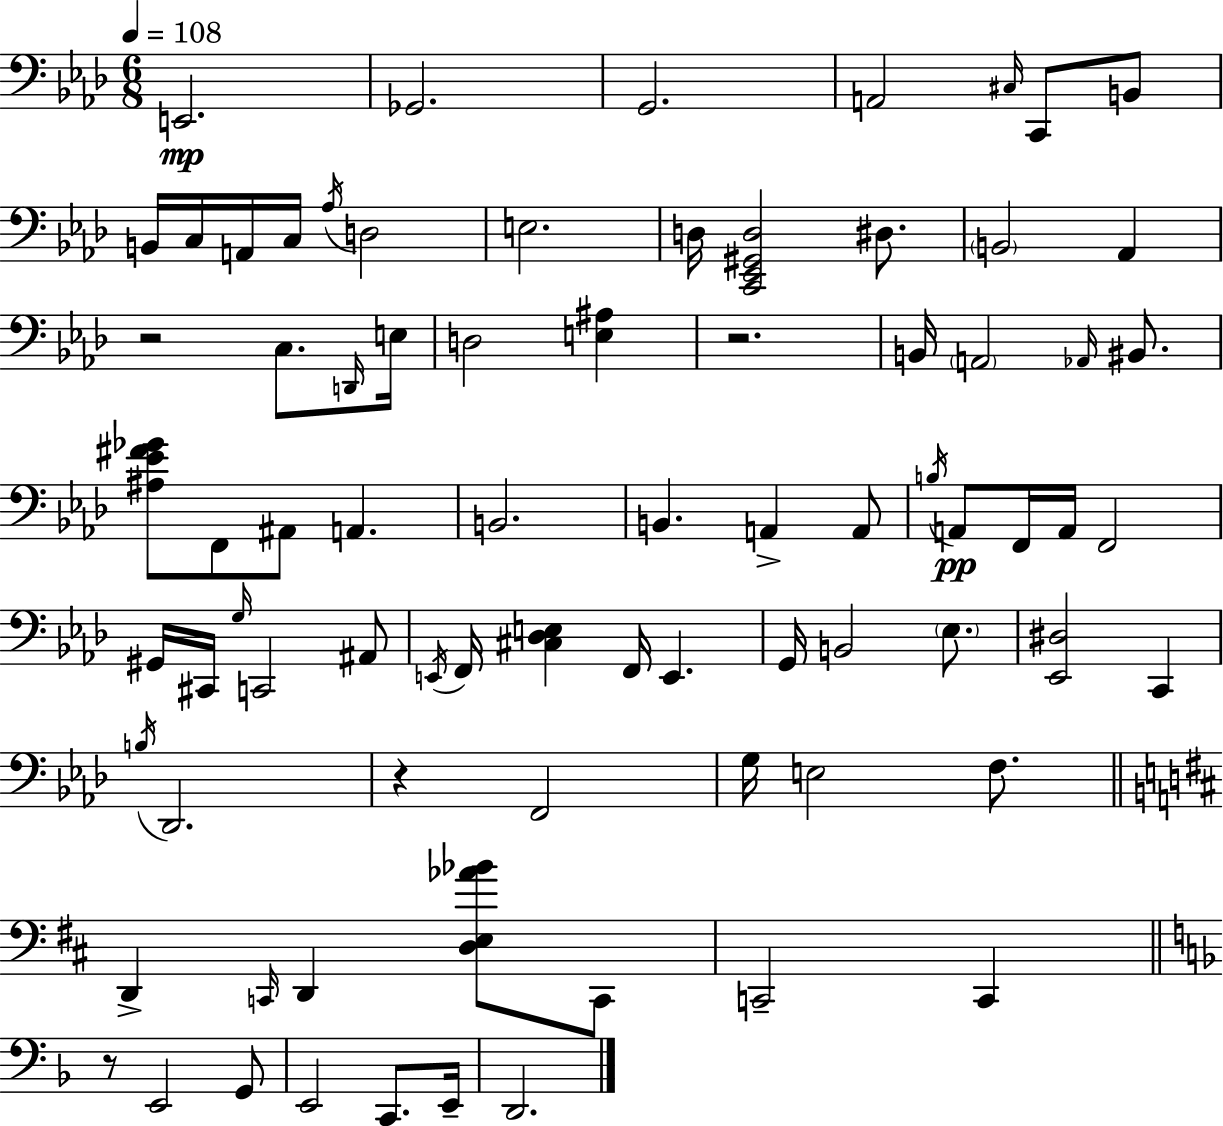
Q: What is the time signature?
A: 6/8